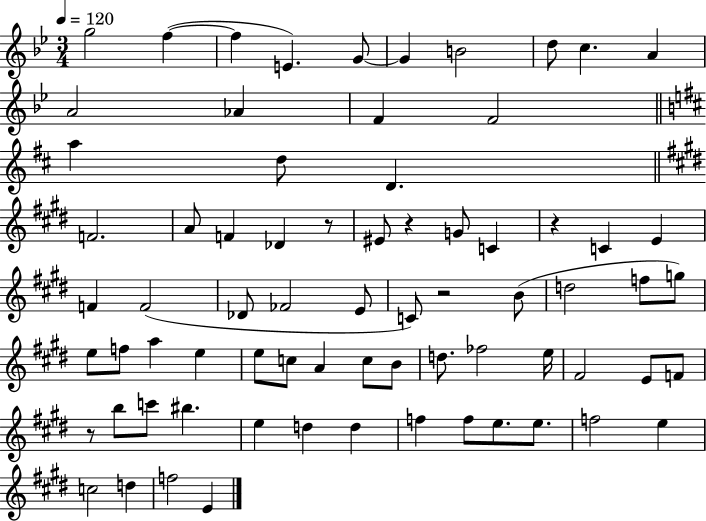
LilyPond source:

{
  \clef treble
  \numericTimeSignature
  \time 3/4
  \key bes \major
  \tempo 4 = 120
  g''2 f''4~( | f''4 e'4.) g'8~ | g'4 b'2 | d''8 c''4. a'4 | \break a'2 aes'4 | f'4 f'2 | \bar "||" \break \key d \major a''4 d''8 d'4. | \bar "||" \break \key e \major f'2. | a'8 f'4 des'4 r8 | eis'8 r4 g'8 c'4 | r4 c'4 e'4 | \break f'4 f'2( | des'8 fes'2 e'8 | c'8) r2 b'8( | d''2 f''8 g''8) | \break e''8 f''8 a''4 e''4 | e''8 c''8 a'4 c''8 b'8 | d''8. fes''2 e''16 | fis'2 e'8 f'8 | \break r8 b''8 c'''8 bis''4. | e''4 d''4 d''4 | f''4 f''8 e''8. e''8. | f''2 e''4 | \break c''2 d''4 | f''2 e'4 | \bar "|."
}